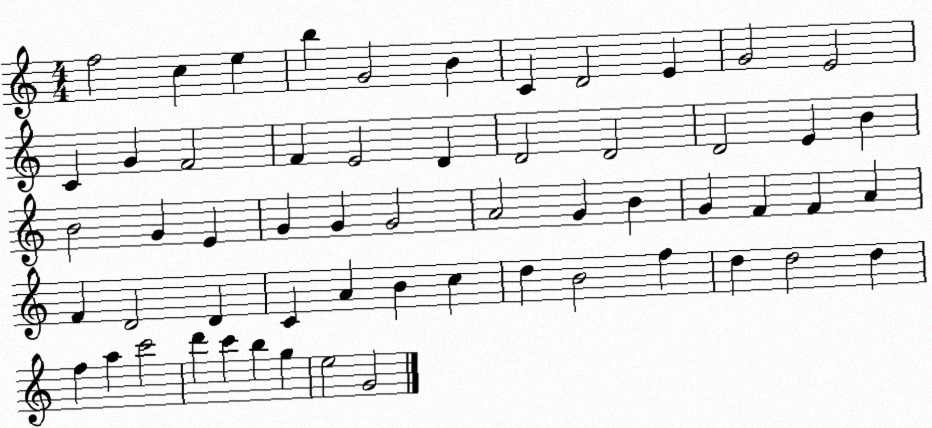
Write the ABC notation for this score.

X:1
T:
M:4/4
L:1/8
K:C
f4 c2 e2 | b2 G4 B2 | C2 D4 E2 | G4 E4 |
C2 G2 F4 | F2 E4 D2 | D4 D4 | D4 E2 B2 |
B4 G2 E2 | G2 G2 G4 | A4 G2 B2 | G2 F2 F2 A2 |
F2 D4 D2 | C2 A2 B2 c2 | d2 B4 f2 | d2 d4 d2 |
f2 a2 c'4 | d'2 c'2 b2 g2 | e4 G4 |]